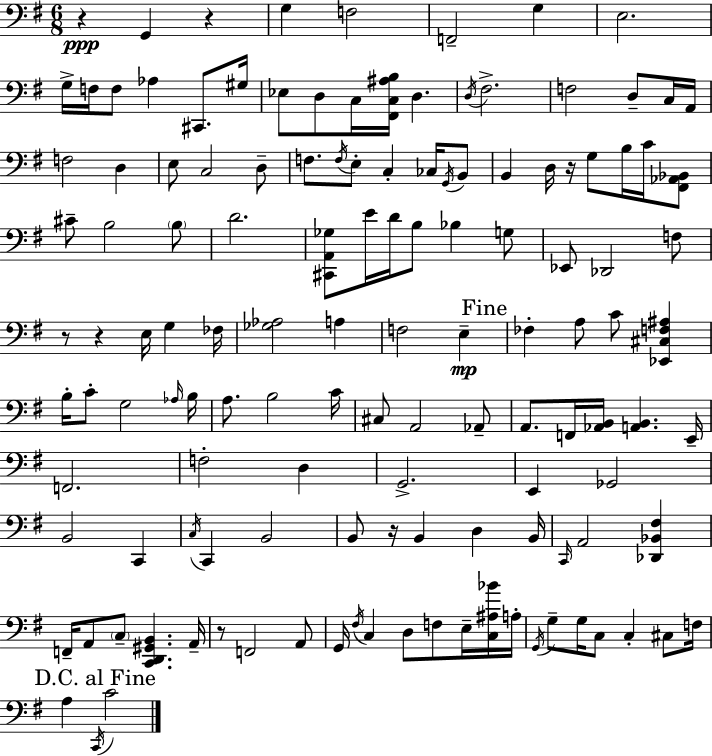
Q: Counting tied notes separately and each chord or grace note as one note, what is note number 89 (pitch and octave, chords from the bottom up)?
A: C2